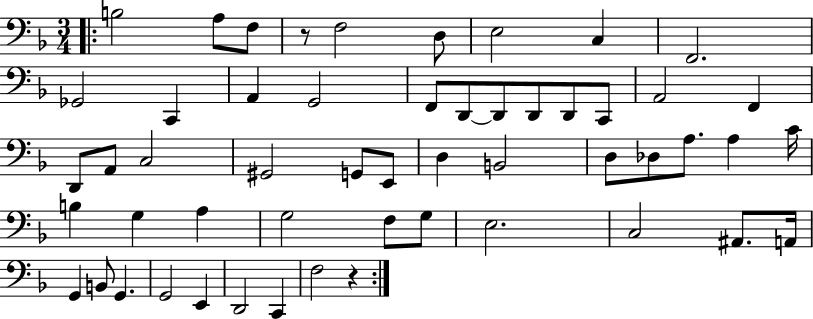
B3/h A3/e F3/e R/e F3/h D3/e E3/h C3/q F2/h. Gb2/h C2/q A2/q G2/h F2/e D2/e D2/e D2/e D2/e C2/e A2/h F2/q D2/e A2/e C3/h G#2/h G2/e E2/e D3/q B2/h D3/e Db3/e A3/e. A3/q C4/s B3/q G3/q A3/q G3/h F3/e G3/e E3/h. C3/h A#2/e. A2/s G2/q B2/e G2/q. G2/h E2/q D2/h C2/q F3/h R/q